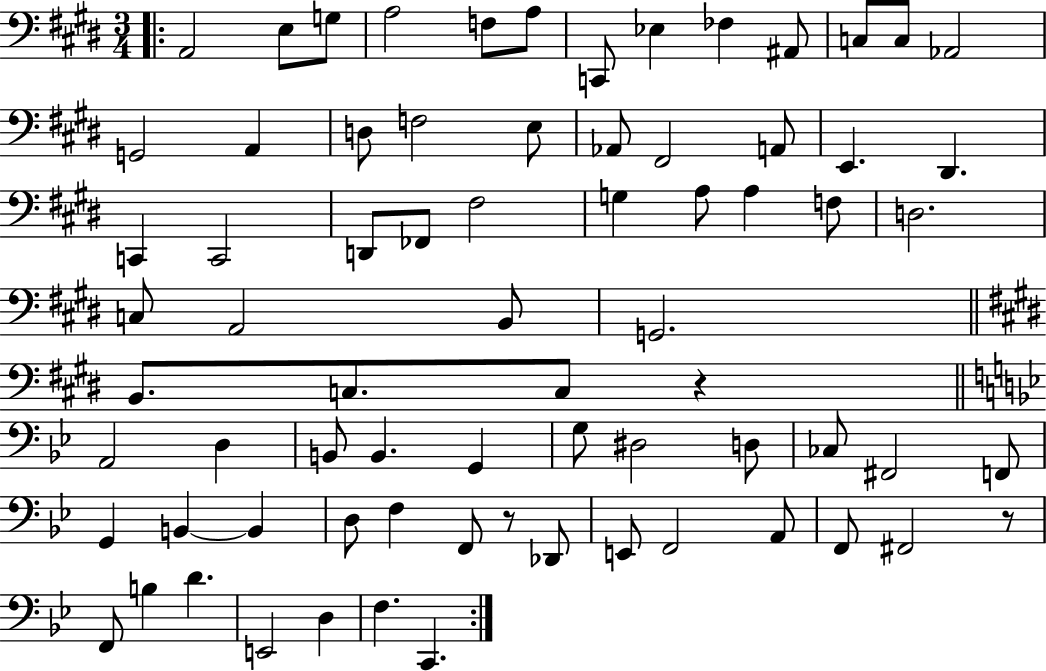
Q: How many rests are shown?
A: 3